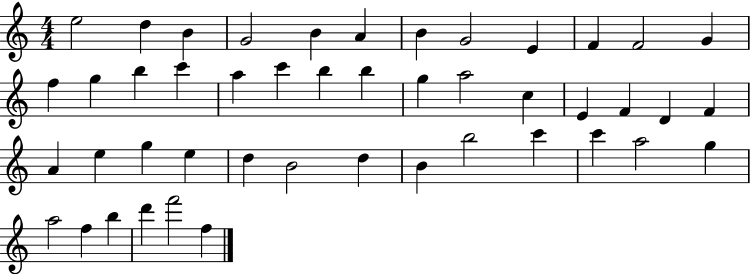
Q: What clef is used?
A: treble